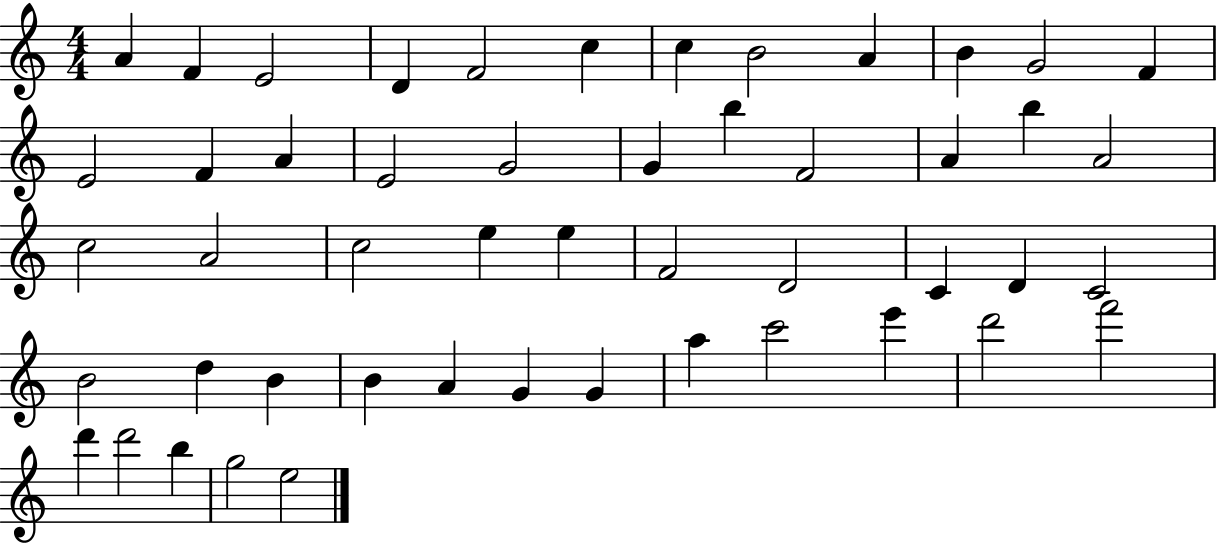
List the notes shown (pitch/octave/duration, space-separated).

A4/q F4/q E4/h D4/q F4/h C5/q C5/q B4/h A4/q B4/q G4/h F4/q E4/h F4/q A4/q E4/h G4/h G4/q B5/q F4/h A4/q B5/q A4/h C5/h A4/h C5/h E5/q E5/q F4/h D4/h C4/q D4/q C4/h B4/h D5/q B4/q B4/q A4/q G4/q G4/q A5/q C6/h E6/q D6/h F6/h D6/q D6/h B5/q G5/h E5/h